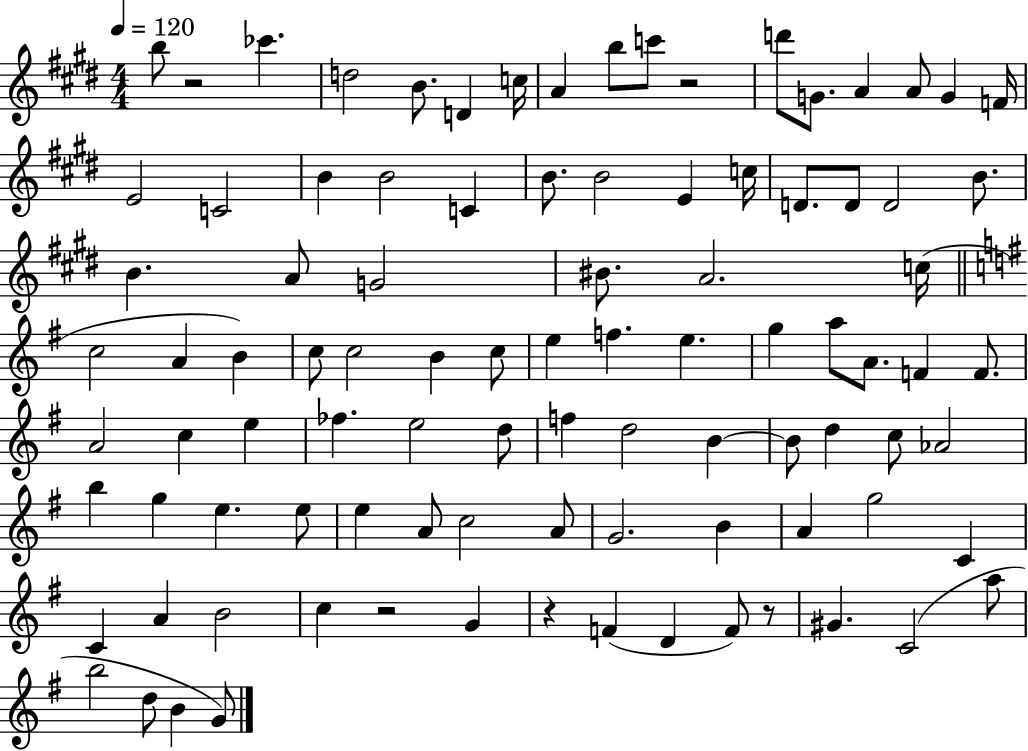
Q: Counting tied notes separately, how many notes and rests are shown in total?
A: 95